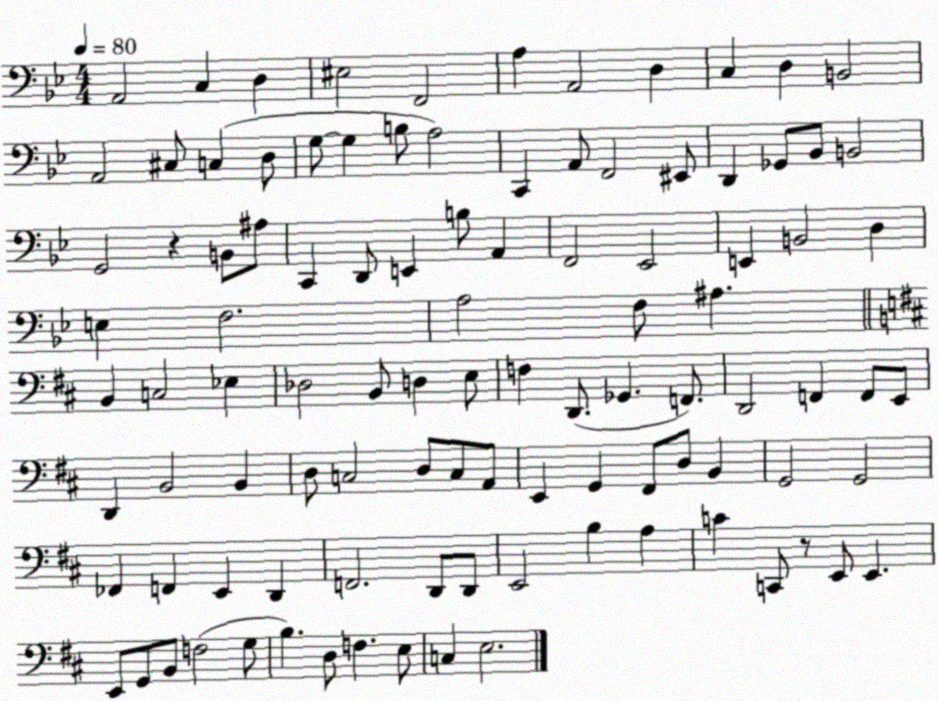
X:1
T:
M:4/4
L:1/8
Q:1/4=80
K:Bb clef=bass
A,,4 C,2 D,2 | ^E,4 F,,4 | A,2 A,,4 D,2 | C,2 D,2 =B,,4 |
A,,4 ^C, (=C,2 D, | G,- G,2 =B, A,4) | C,,2 A,, F,,4 ^E,, | D,,2 _G,, B,, =B,,4 |
G,,4 z2 =B,, ^A, | C,,2 D,, =E,,2 =B, A,,2 | F,,4 E,,4 | =E,,2 =B,,4 D,2 |
=E,2 F,6 | A,4 F, ^A,3 ||
K:D clef=bass
B,,2 =C,4 _E,2 | _D,4 B,, =D,2 E, | =F,2 (D,,3/2 _G,,3 =F,,3/2) | D,,4 =F,,2 =F,, E,, |
D,,2 B,,4 B,,2 | D, =C,4 D, =C, A,, | E,,2 G,,2 F,, D, B,,2 | G,,4 G,,4 |
_F,,2 =F,,2 E,,2 D,,2 | =F,,6 D,, D,, | E,,4 B,2 A,2 | =C2 =C,, z E,, E,,3 |
E,, G,, B,, (=F,4 G, | B,3) D, =F,3 E, | =C,2 E,6 |]